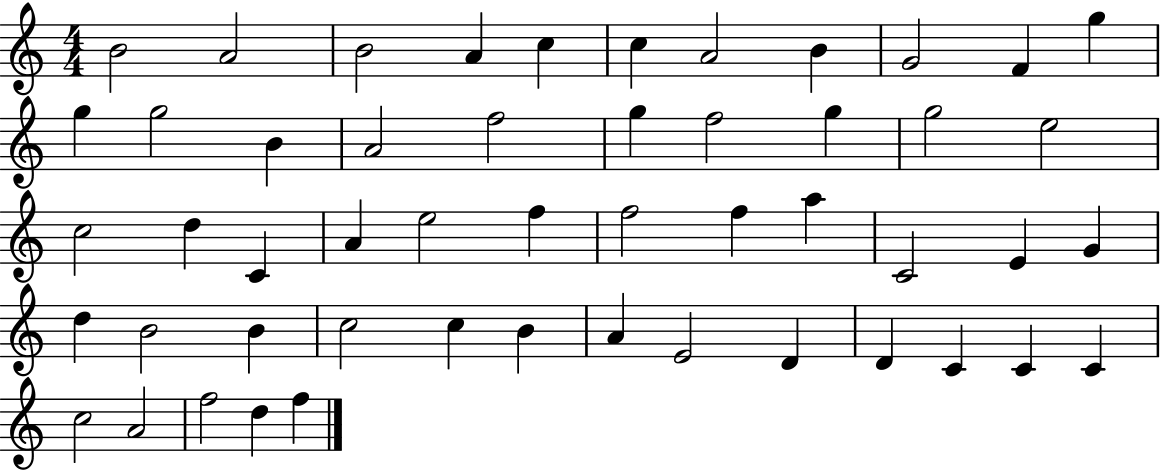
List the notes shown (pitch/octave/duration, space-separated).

B4/h A4/h B4/h A4/q C5/q C5/q A4/h B4/q G4/h F4/q G5/q G5/q G5/h B4/q A4/h F5/h G5/q F5/h G5/q G5/h E5/h C5/h D5/q C4/q A4/q E5/h F5/q F5/h F5/q A5/q C4/h E4/q G4/q D5/q B4/h B4/q C5/h C5/q B4/q A4/q E4/h D4/q D4/q C4/q C4/q C4/q C5/h A4/h F5/h D5/q F5/q